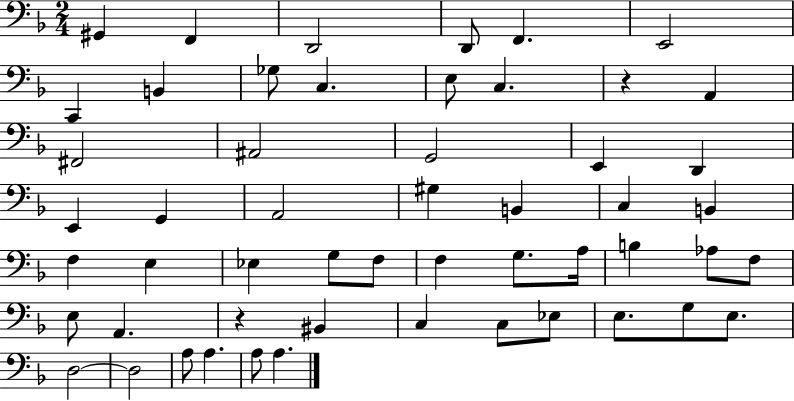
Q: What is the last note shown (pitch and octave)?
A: A3